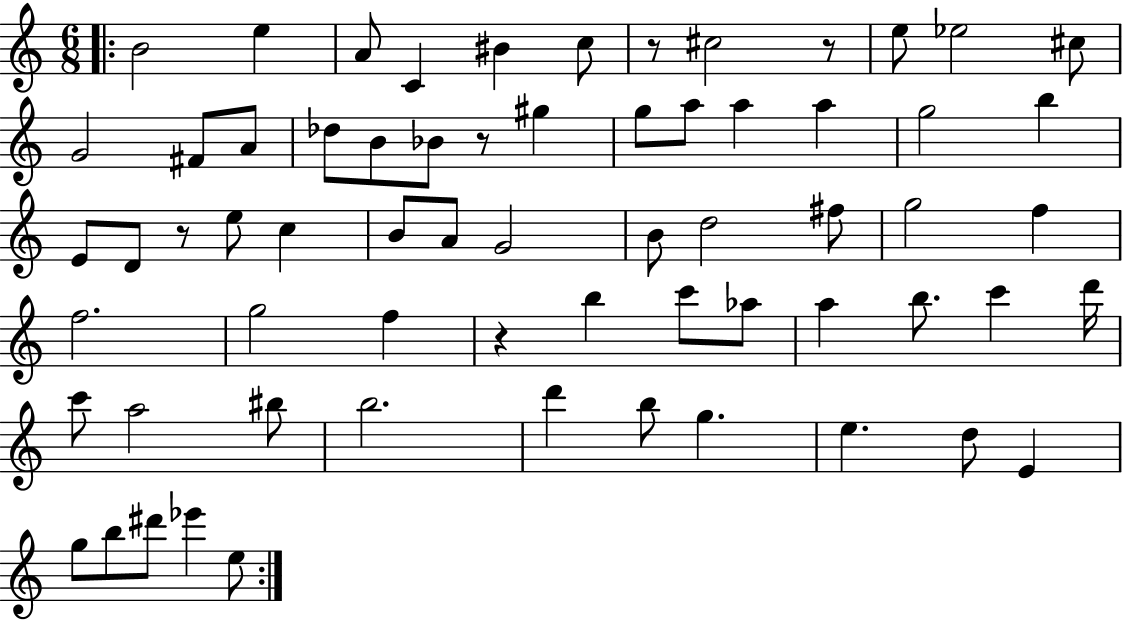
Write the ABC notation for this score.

X:1
T:
M:6/8
L:1/8
K:C
|: B4 e2 | A C2 ^B2 c | z ^c4 z | e _e4 ^c |
G4 ^F A | _d B _B z ^g2 | g a a2 a2 | g4 b2 |
E D z e c2 | B A G4 | B d4 ^f | g4 f2 |
f6 | g4 f2 | z2 b2 c' _a | a2 b3/2 c'2 d'/2 |
c' a4 ^b | b6 | d'2 b g3 | e3 d E2 |
g b ^d' _e'2 =e :|